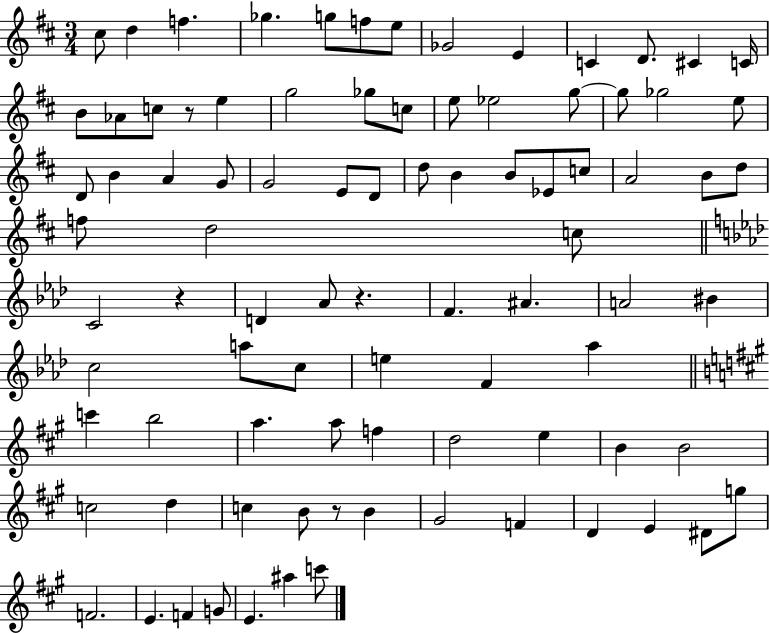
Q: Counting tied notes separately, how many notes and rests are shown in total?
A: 88